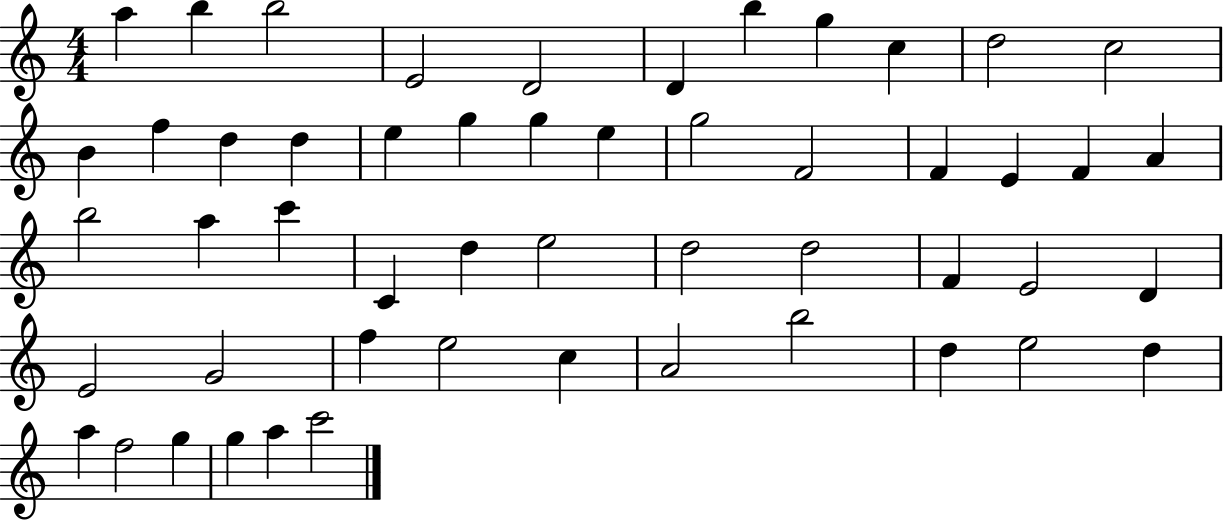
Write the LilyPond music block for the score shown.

{
  \clef treble
  \numericTimeSignature
  \time 4/4
  \key c \major
  a''4 b''4 b''2 | e'2 d'2 | d'4 b''4 g''4 c''4 | d''2 c''2 | \break b'4 f''4 d''4 d''4 | e''4 g''4 g''4 e''4 | g''2 f'2 | f'4 e'4 f'4 a'4 | \break b''2 a''4 c'''4 | c'4 d''4 e''2 | d''2 d''2 | f'4 e'2 d'4 | \break e'2 g'2 | f''4 e''2 c''4 | a'2 b''2 | d''4 e''2 d''4 | \break a''4 f''2 g''4 | g''4 a''4 c'''2 | \bar "|."
}